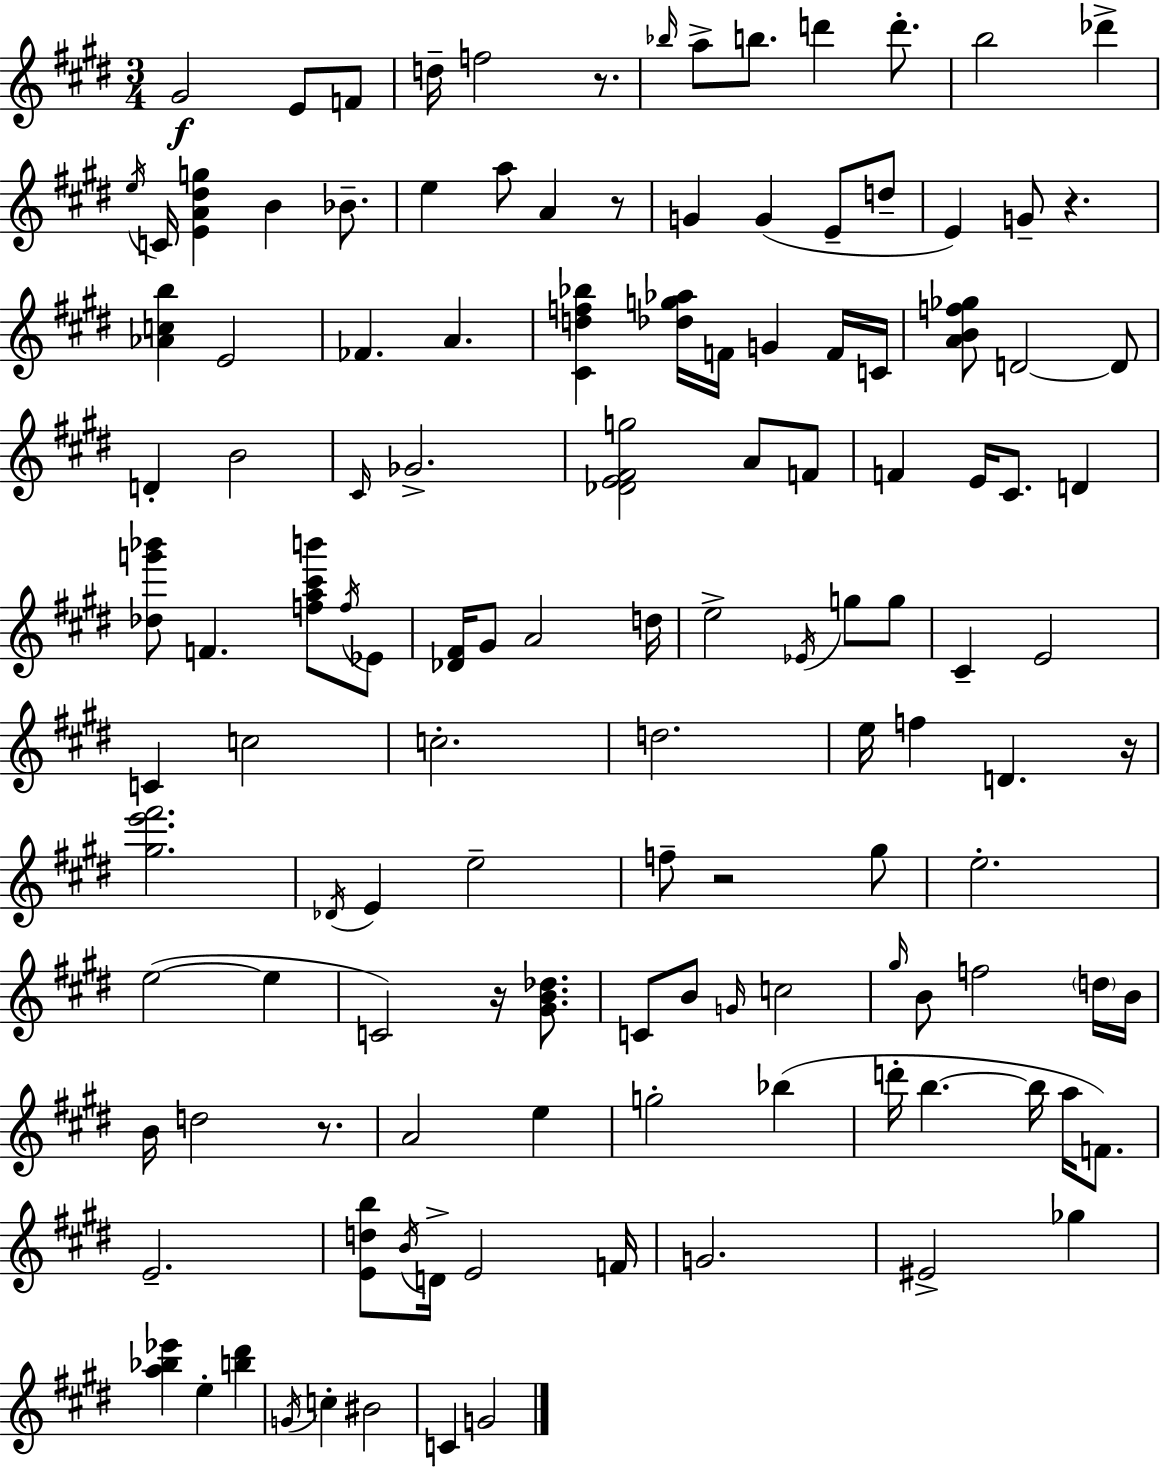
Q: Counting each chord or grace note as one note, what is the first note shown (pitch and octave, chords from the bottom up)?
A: G#4